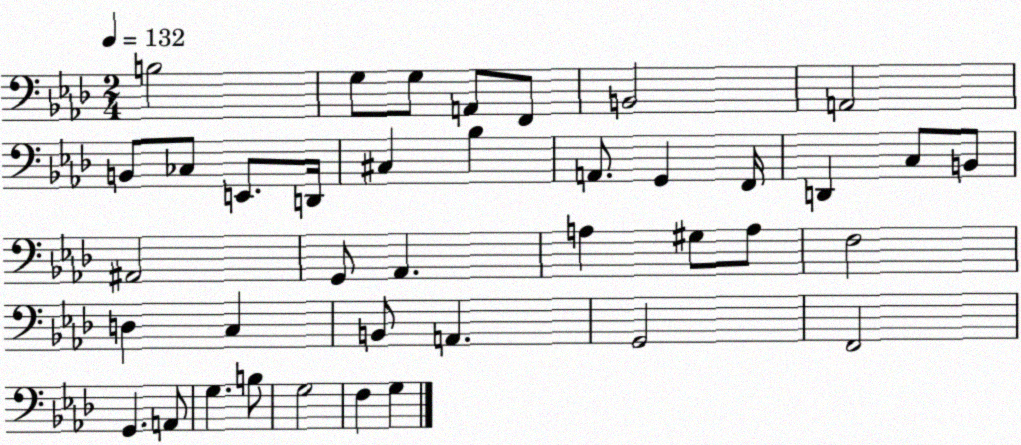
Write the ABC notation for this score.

X:1
T:
M:2/4
L:1/8
Q:1/4=132
K:Ab clef=bass
=B,4 | G, G, =A,, F,, | =B,,4 | =A,,4 |
=B,, _C, =E,,3/2 =D,,/2 | ^C,2 B,2 | =A,,3/2 G,,2 F,,/2 | =D,,2 C, =B,, |
^A,,4 | G,, A,,3 | =A,2 ^G, =A, | F,4 |
=D,2 C,2 | =B,, =A,,3 | G,,4 | F,,4 |
G,,3 =A,, | G,3 =B, | G,4 | F,2 G,2 |]